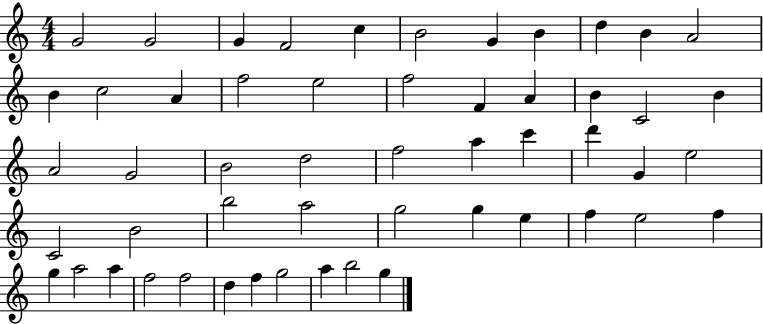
G4/h G4/h G4/q F4/h C5/q B4/h G4/q B4/q D5/q B4/q A4/h B4/q C5/h A4/q F5/h E5/h F5/h F4/q A4/q B4/q C4/h B4/q A4/h G4/h B4/h D5/h F5/h A5/q C6/q D6/q G4/q E5/h C4/h B4/h B5/h A5/h G5/h G5/q E5/q F5/q E5/h F5/q G5/q A5/h A5/q F5/h F5/h D5/q F5/q G5/h A5/q B5/h G5/q